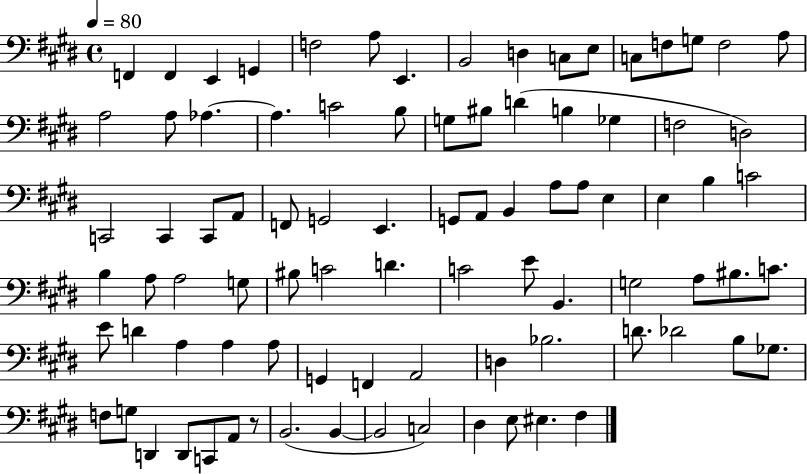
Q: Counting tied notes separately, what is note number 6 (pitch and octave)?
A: A3